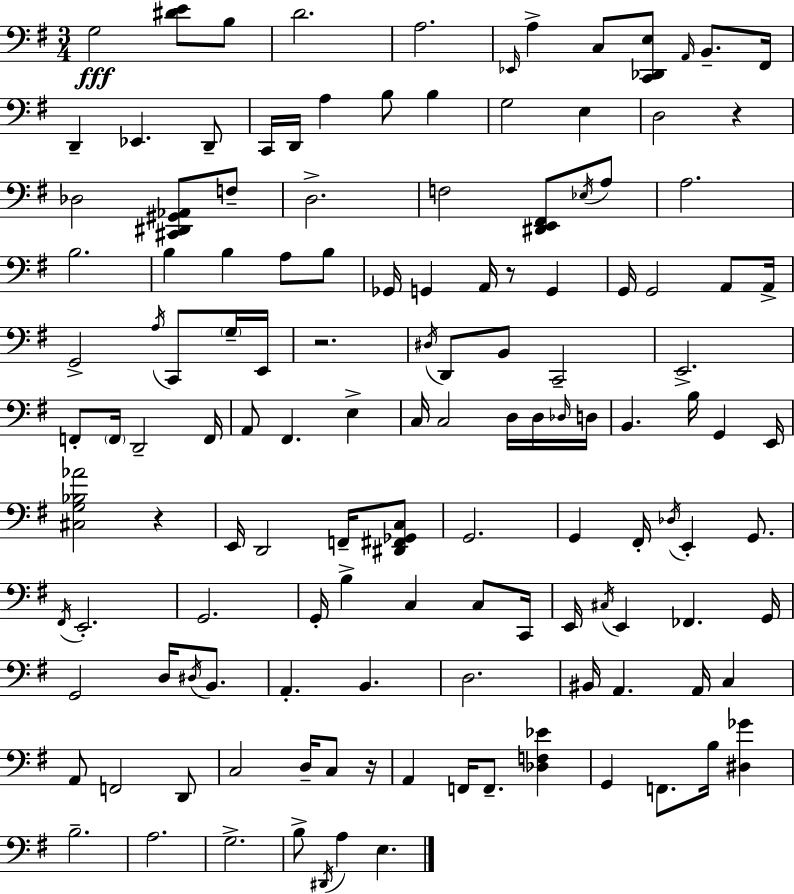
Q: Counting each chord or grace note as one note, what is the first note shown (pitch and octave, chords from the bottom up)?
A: G3